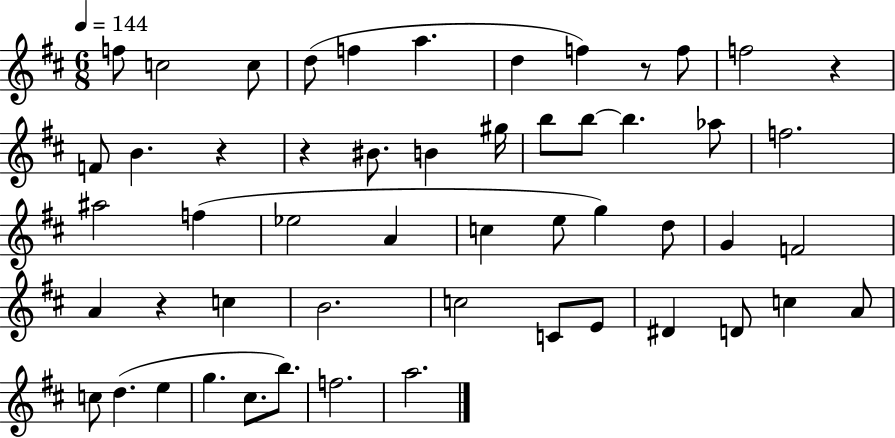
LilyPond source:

{
  \clef treble
  \numericTimeSignature
  \time 6/8
  \key d \major
  \tempo 4 = 144
  f''8 c''2 c''8 | d''8( f''4 a''4. | d''4 f''4) r8 f''8 | f''2 r4 | \break f'8 b'4. r4 | r4 bis'8. b'4 gis''16 | b''8 b''8~ b''4. aes''8 | f''2. | \break ais''2 f''4( | ees''2 a'4 | c''4 e''8 g''4) d''8 | g'4 f'2 | \break a'4 r4 c''4 | b'2. | c''2 c'8 e'8 | dis'4 d'8 c''4 a'8 | \break c''8 d''4.( e''4 | g''4. cis''8. b''8.) | f''2. | a''2. | \break \bar "|."
}